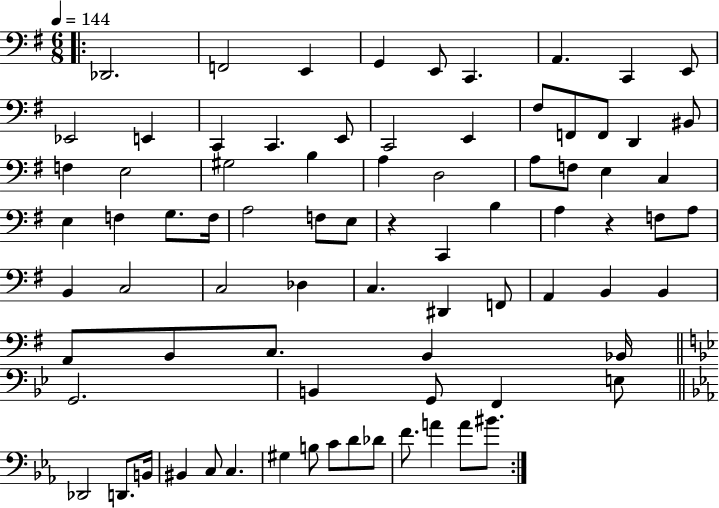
Db2/h. F2/h E2/q G2/q E2/e C2/q. A2/q. C2/q E2/e Eb2/h E2/q C2/q C2/q. E2/e C2/h E2/q F#3/e F2/e F2/e D2/q B#2/e F3/q E3/h G#3/h B3/q A3/q D3/h A3/e F3/e E3/q C3/q E3/q F3/q G3/e. F3/s A3/h F3/e E3/e R/q C2/q B3/q A3/q R/q F3/e A3/e B2/q C3/h C3/h Db3/q C3/q. D#2/q F2/e A2/q B2/q B2/q A2/e B2/e C3/e. B2/q Bb2/s G2/h. B2/q G2/e F2/q E3/e Db2/h D2/e. B2/s B#2/q C3/e C3/q. G#3/q B3/e C4/e D4/e Db4/e F4/e. A4/q A4/e B#4/e.